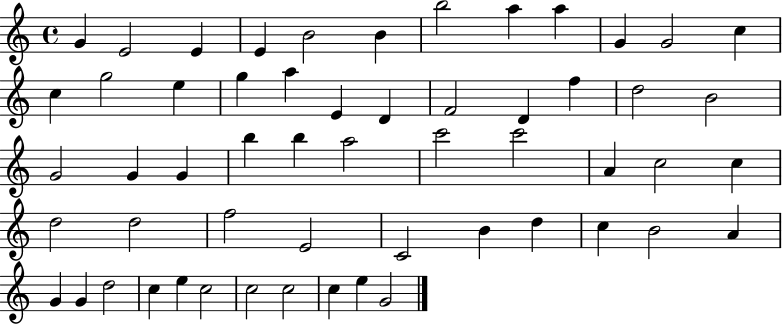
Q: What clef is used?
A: treble